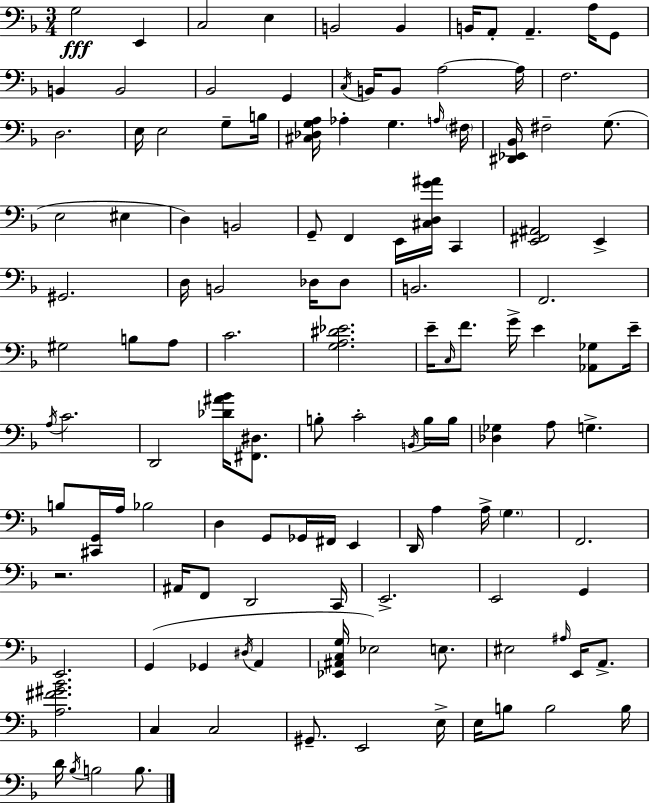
{
  \clef bass
  \numericTimeSignature
  \time 3/4
  \key f \major
  g2\fff e,4 | c2 e4 | b,2 b,4 | b,16 a,8-. a,4.-- a16 g,8 | \break b,4 b,2 | bes,2 g,4 | \acciaccatura { c16 } b,16 b,8 a2~ a16 | f2. | \break d2. | e16 e2 g8-- b16 | <cis des g a>16 aes4-. g4. \grace { a16 } \parenthesize fis16 | <dis, ees, bes,>16 fis2-- g8.( | \break e2 eis4 | d4) b,2 | g,8-- f,4 e,16 <cis d g' ais'>16 c,4 | <e, fis, ais,>2 e,4-> | \break gis,2. | d16 b,2 des16 des8 | b,2. | f,2. | \break gis2 b8 a8 | c'2. | <g a dis' ees'>2. | e'16-- \grace { c16 } f'8. g'16-> e'4 <aes, ges>8 e'16-- | \break \acciaccatura { a16 } c'2. | d,2 <des' ais' bes'>16 <fis, dis>8. | b8-. c'2-. \acciaccatura { b,16 } b16 b16 | <des ges>4 a8 g4.-> | \break b8 <cis, g,>16 a16 bes2 | d4 g,8 ges,16 fis,16 e,4 | d,16 a4 a16-> \parenthesize g4. | f,2. | \break r2. | ais,16 f,8 d,2 c,16 | e,2.-> | e,2 g,4 | \break e,2. | g,4( ges,4 \acciaccatura { dis16 } a,4 | <ees, ais, c g>16 ees2) e8. | eis2 \grace { ais16 } e,16 a,8.-> | \break <a fis' gis' bes'>2. | c4 c2 | gis,8.-- e,2 e16-> | e16 b8 b2 b16 | \break d'16 \acciaccatura { bes16 } b2 b8. | \bar "|."
}